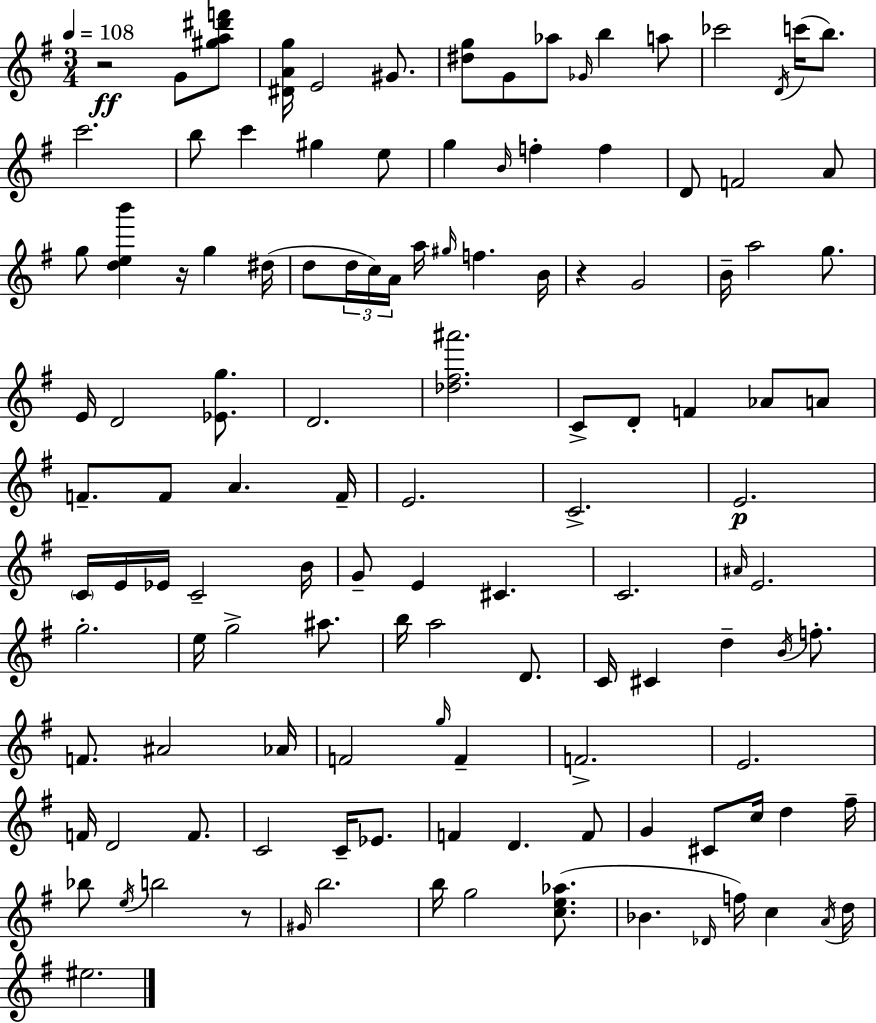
R/h G4/e [G#5,A5,D#6,F6]/e [D#4,A4,G5]/s E4/h G#4/e. [D#5,G5]/e G4/e Ab5/e {Gb4/s} B5/q A5/e Cb6/h {D4/s} C6/s B5/e. C6/h. B5/e C6/q G#5/q E5/e G5/q {B4/s} F5/q F5/q D4/e F4/h A4/e G5/e [D5,E5,B6]/q R/s G5/q D#5/s D5/e 3(D5/s C5/s A4/s) A5/s {G#5/s} F5/q. B4/s R/q G4/h B4/s A5/h G5/e. E4/s D4/h [Eb4,G5]/e. D4/h. [Db5,F#5,A#6]/h. C4/e D4/e F4/q Ab4/e A4/e F4/e. F4/e A4/q. F4/s E4/h. C4/h. E4/h. C4/s E4/s Eb4/s C4/h B4/s G4/e E4/q C#4/q. C4/h. {A#4/s} E4/h. G5/h. E5/s G5/h A#5/e. B5/s A5/h D4/e. C4/s C#4/q D5/q {B4/s} F5/e. F4/e. A#4/h Ab4/s F4/h {G5/s} F4/q F4/h. E4/h. F4/s D4/h F4/e. C4/h C4/s Eb4/e. F4/q D4/q. F4/e G4/q C#4/e C5/s D5/q F#5/s Bb5/e {E5/s} B5/h R/e {G#4/s} B5/h. B5/s G5/h [C5,E5,Ab5]/e. Bb4/q. {Db4/s} F5/s C5/q {A4/s} D5/s E#5/h.